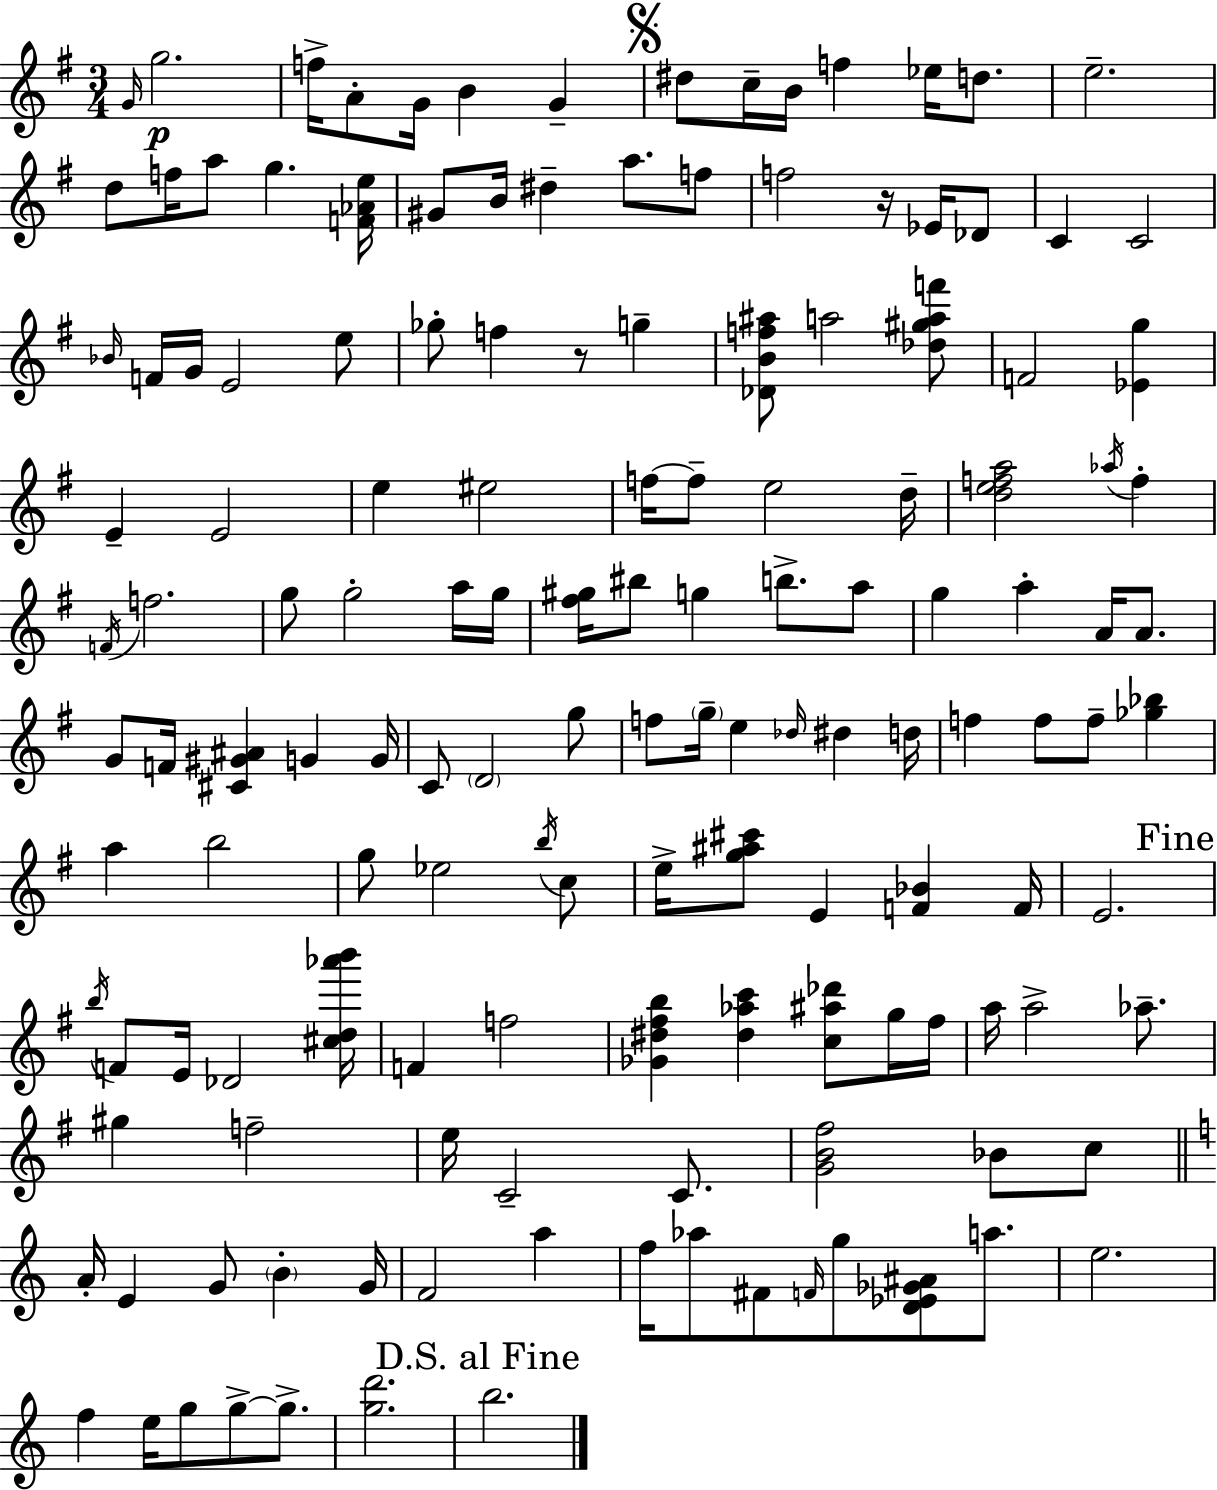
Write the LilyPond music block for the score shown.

{
  \clef treble
  \numericTimeSignature
  \time 3/4
  \key g \major
  \grace { g'16 }\p g''2. | f''16-> a'8-. g'16 b'4 g'4-- | \mark \markup { \musicglyph "scripts.segno" } dis''8 c''16-- b'16 f''4 ees''16 d''8. | e''2.-- | \break d''8 f''16 a''8 g''4. <f' aes' e''>16 | gis'8 b'16 dis''4-- a''8. f''8 | f''2 r16 ees'16 des'8 | c'4 c'2 | \break \grace { bes'16 } f'16 g'16 e'2 e''8 | ges''8-. f''4 r8 g''4-- | <des' b' f'' ais''>8 a''2 <des'' gis'' a'' f'''>8 | f'2 <ees' g''>4 | \break e'4-- e'2 | e''4 eis''2 | f''16~ f''8-- e''2 d''16-- | <d'' e'' f'' a''>2 \acciaccatura { aes''16 } f''4-. | \break \acciaccatura { f'16 } f''2. | g''8 g''2-. a''16 g''16 | <fis'' gis''>16 bis''8 g''4 b''8.-> a''8 | g''4 a''4-. a'16 a'8. | \break g'8 f'16 <cis' gis' ais'>4 g'4 g'16 | c'8 \parenthesize d'2 g''8 | f''8 \parenthesize g''16-- e''4 \grace { des''16 } dis''4 d''16 | f''4 f''8 f''8-- <ges'' bes''>4 | \break a''4 b''2 | g''8 ees''2 \acciaccatura { b''16 } c''8 | e''16-> <g'' ais'' cis'''>8 e'4 <f' bes'>4 f'16 | e'2. | \break \once \override Score.RehearsalMark.break-visibility = #begin-of-line-invisible \once \override Score.RehearsalMark.self-alignment-X = #RIGHT \mark "Fine" \acciaccatura { b''16 } f'8 e'16 des'2 <cis'' d'' aes''' b'''>16 | f'4 f''2 | <ges' dis'' fis'' b''>4 <dis'' aes'' c'''>4 <c'' ais'' des'''>8 g''16 fis''16 | a''16 a''2-> aes''8.-- | \break gis''4 f''2-- | e''16 c'2-- c'8. | <g' b' fis''>2 bes'8 c''8 | \bar "||" \break \key c \major a'16-. e'4 g'8 \parenthesize b'4-. g'16 | f'2 a''4 | f''16 aes''8 fis'8 \grace { f'16 } g''8 <d' ees' ges' ais'>8 a''8. | e''2. | \break f''4 e''16 g''8 g''8->~ g''8.-> | <g'' d'''>2. | b''2. | \once \override Score.RehearsalMark.break-visibility = #begin-of-line-invisible \once \override Score.RehearsalMark.self-alignment-X = #RIGHT \mark "D.S. al Fine" \bar "|."
}